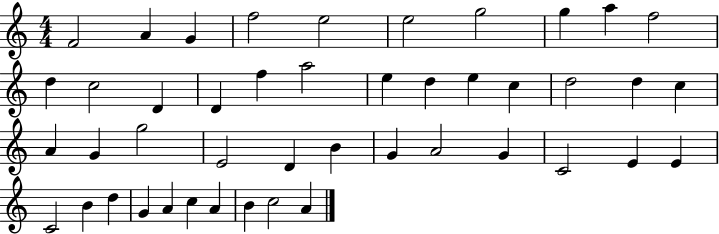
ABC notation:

X:1
T:
M:4/4
L:1/8
K:C
F4 A2 G2 | f4 e4 | e4 g4 | g2 a2 f4 |
d2 c4 D2 | D2 f2 a4 | e2 d2 e2 c2 | d4 d2 c2 |
A2 G2 g4 | E4 D2 B2 | G2 A4 G2 | C4 E2 E2 |
C4 B2 d2 | G2 A2 c2 A2 | B2 c4 A2 |]